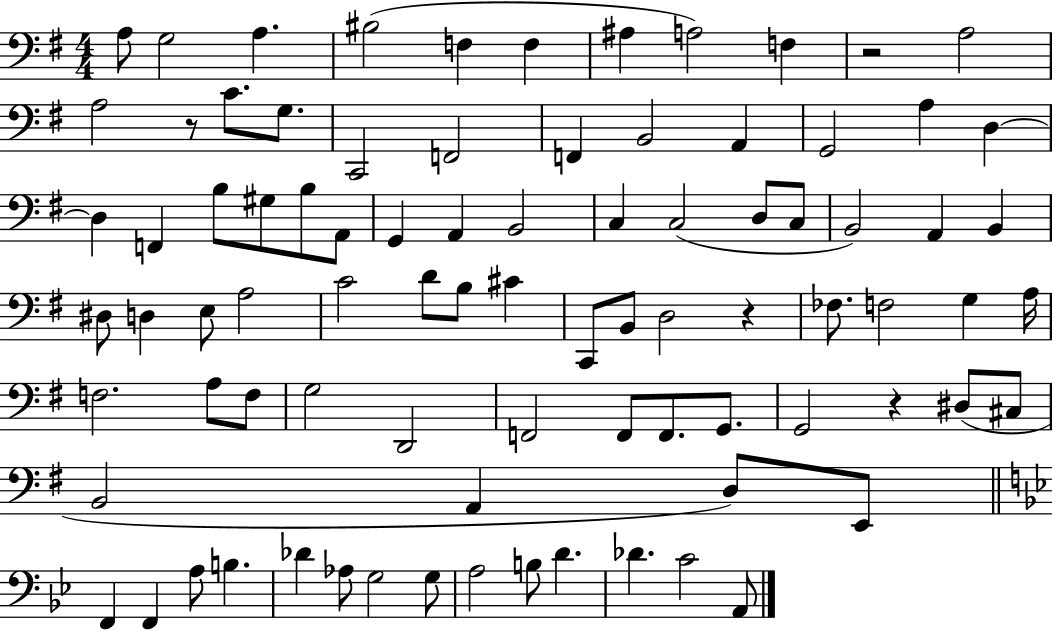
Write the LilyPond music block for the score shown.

{
  \clef bass
  \numericTimeSignature
  \time 4/4
  \key g \major
  a8 g2 a4. | bis2( f4 f4 | ais4 a2) f4 | r2 a2 | \break a2 r8 c'8. g8. | c,2 f,2 | f,4 b,2 a,4 | g,2 a4 d4~ | \break d4 f,4 b8 gis8 b8 a,8 | g,4 a,4 b,2 | c4 c2( d8 c8 | b,2) a,4 b,4 | \break dis8 d4 e8 a2 | c'2 d'8 b8 cis'4 | c,8 b,8 d2 r4 | fes8. f2 g4 a16 | \break f2. a8 f8 | g2 d,2 | f,2 f,8 f,8. g,8. | g,2 r4 dis8( cis8 | \break b,2 a,4 d8) e,8 | \bar "||" \break \key bes \major f,4 f,4 a8 b4. | des'4 aes8 g2 g8 | a2 b8 d'4. | des'4. c'2 a,8 | \break \bar "|."
}